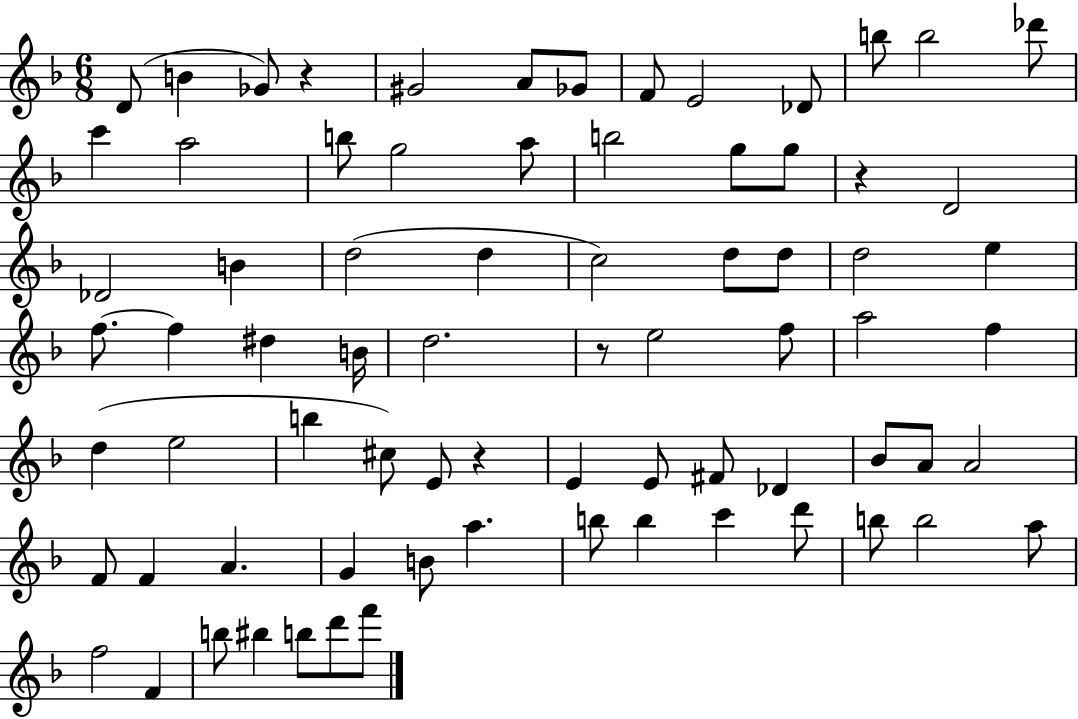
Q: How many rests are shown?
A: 4